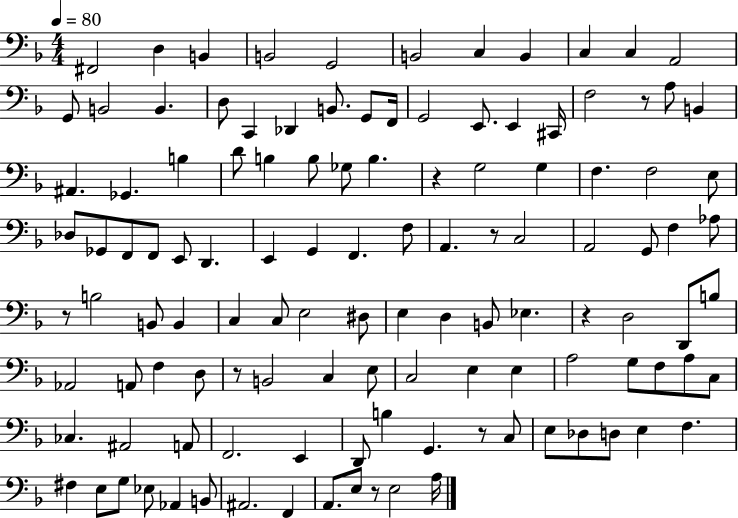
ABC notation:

X:1
T:
M:4/4
L:1/8
Q:1/4=80
K:F clef=bass
^F,,4 D,2 =B,,2 | =B,,4 G,,4 | =B,,4 C,2 =B,,2 | C,2 C,2 A,,4 |
G,, =B,,4 =B,,3 | D, C,,2 _D,,2 =B,,3/2 G,, F,,/2 | G,,4 E,,3/2 E,,2 ^C,,/2 | F,4 z A, =B,,2 |
^A,,3 _G,,3 =B,2 | D =B,2 =B, _G, =B,3 | z2 G,4 G,2 | F,3 F,4 E, |
_D, _G,, F,, F,, E,, =D,,3 | E,,2 G,,2 F,,3 F, | A,,3 z C,4 | A,,4 G,, F,2 _A, |
z =B,4 =B,, =B,,2 | C,2 C, E,4 ^D, | E,2 D,2 =B,, _E,3 | z2 D,4 D,, =B, |
_A,,4 =A,, F,2 D, | z =B,,4 C,2 E, | C,4 E,2 E,2 | A,4 G, F, A, C, |
_C,3 ^A,,4 =A,, | F,,6 E,,2 | D,, =B,2 G,,3 z C, | E, _D, =D, E,2 F,3 |
^F,2 E, G, _E, _A,,2 =B,, | ^A,,6 F,,2 | A,,3/2 E, z E,4 A,/2 |]